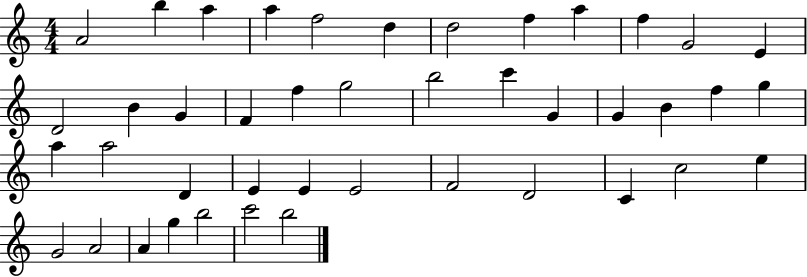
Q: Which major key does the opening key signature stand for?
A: C major